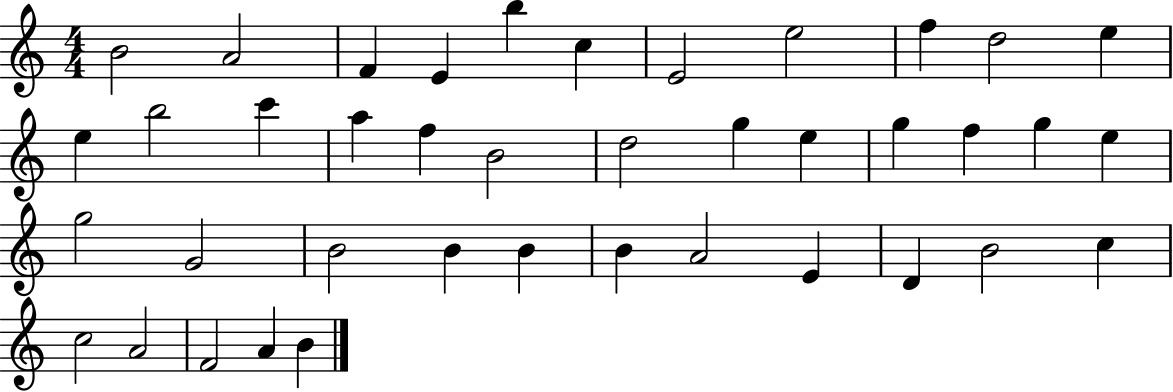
B4/h A4/h F4/q E4/q B5/q C5/q E4/h E5/h F5/q D5/h E5/q E5/q B5/h C6/q A5/q F5/q B4/h D5/h G5/q E5/q G5/q F5/q G5/q E5/q G5/h G4/h B4/h B4/q B4/q B4/q A4/h E4/q D4/q B4/h C5/q C5/h A4/h F4/h A4/q B4/q